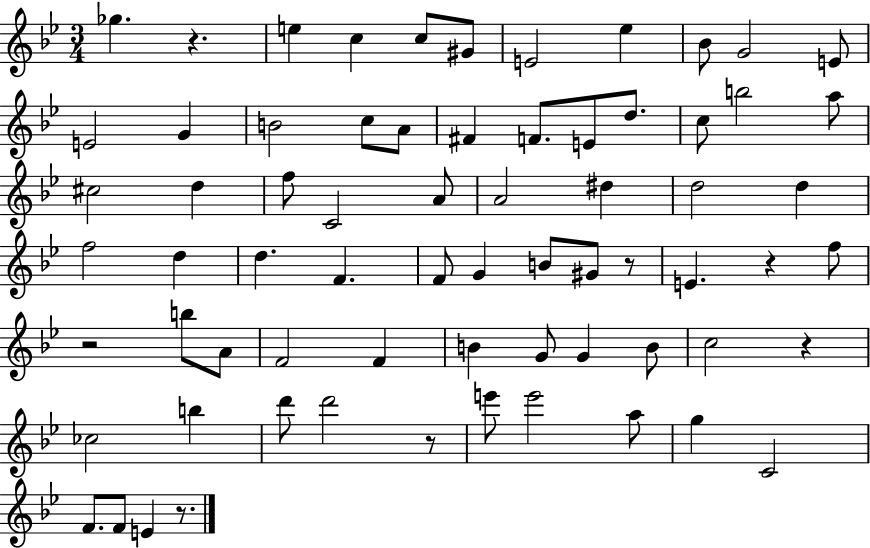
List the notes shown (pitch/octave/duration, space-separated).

Gb5/q. R/q. E5/q C5/q C5/e G#4/e E4/h Eb5/q Bb4/e G4/h E4/e E4/h G4/q B4/h C5/e A4/e F#4/q F4/e. E4/e D5/e. C5/e B5/h A5/e C#5/h D5/q F5/e C4/h A4/e A4/h D#5/q D5/h D5/q F5/h D5/q D5/q. F4/q. F4/e G4/q B4/e G#4/e R/e E4/q. R/q F5/e R/h B5/e A4/e F4/h F4/q B4/q G4/e G4/q B4/e C5/h R/q Cb5/h B5/q D6/e D6/h R/e E6/e E6/h A5/e G5/q C4/h F4/e. F4/e E4/q R/e.